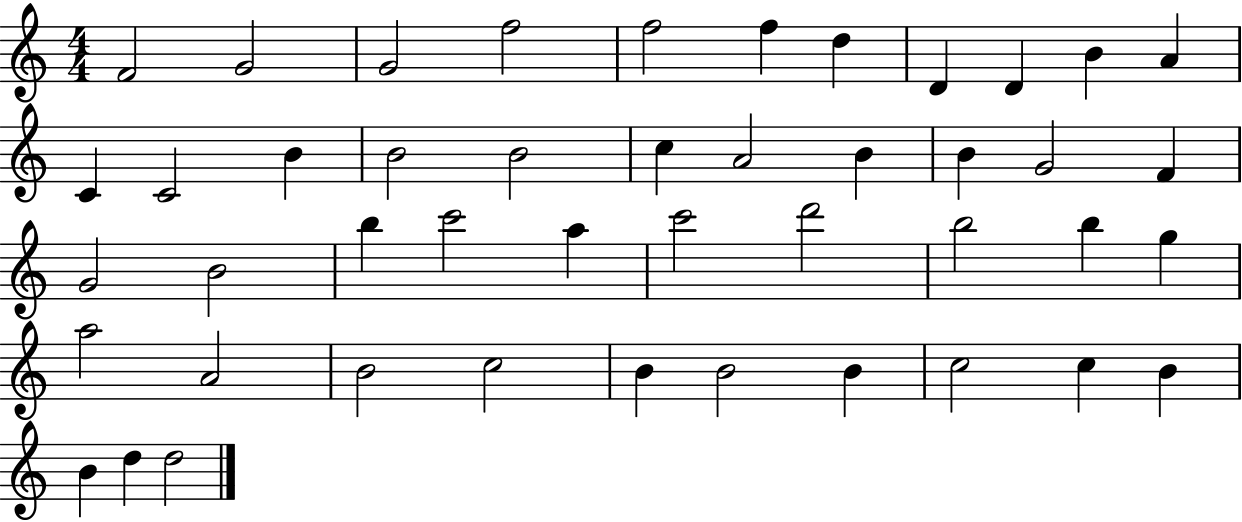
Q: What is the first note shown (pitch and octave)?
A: F4